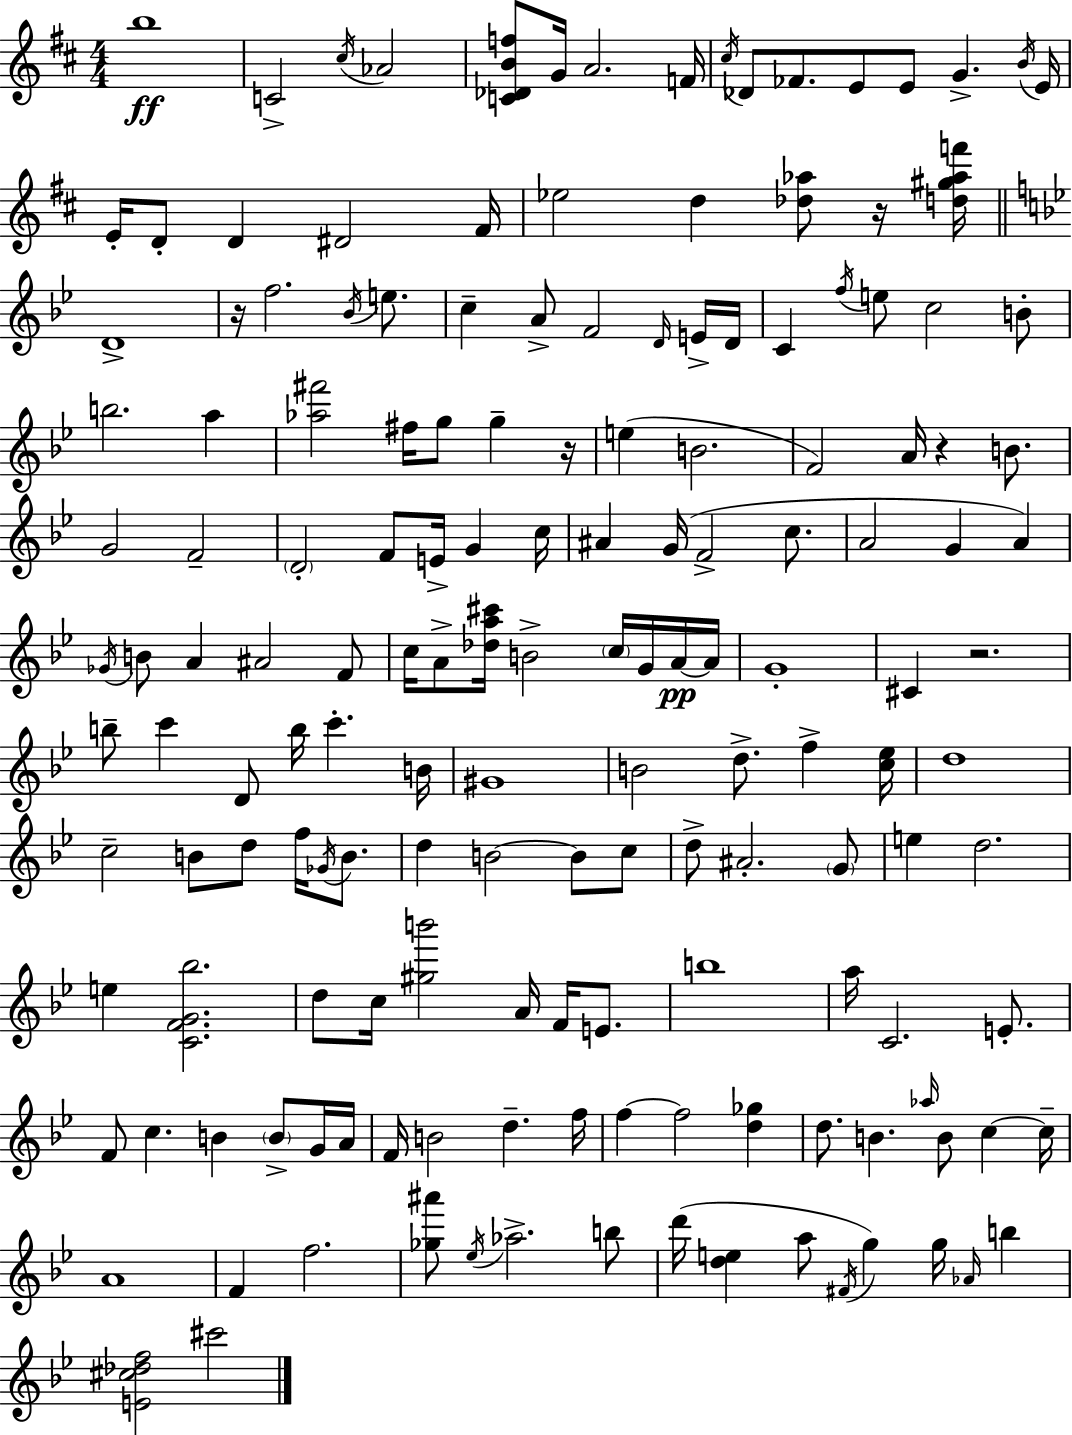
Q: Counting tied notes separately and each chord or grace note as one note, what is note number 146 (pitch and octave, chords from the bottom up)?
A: D6